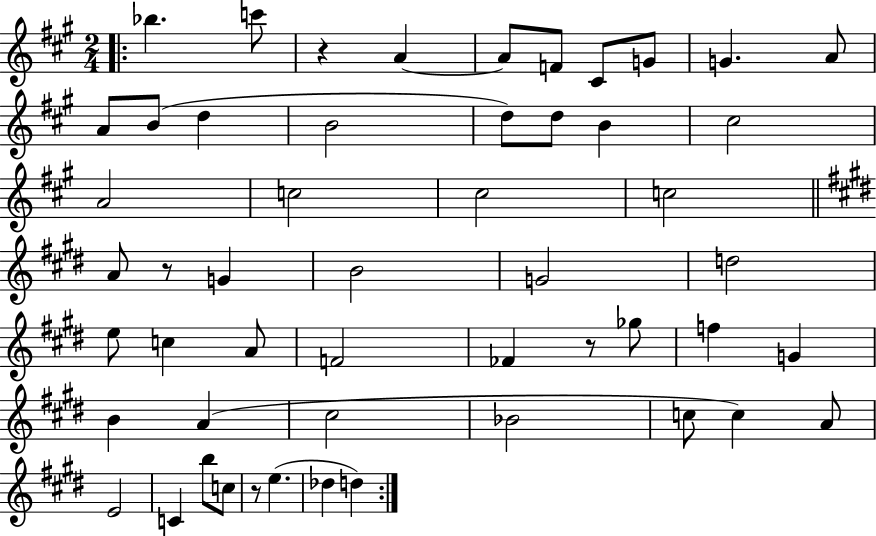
X:1
T:
M:2/4
L:1/8
K:A
|: _b3 =c' | z2 A2- | A =F C =G | =G3 A |
A (B d2 | B4 | d) d B2 | c4 |
A4 | =c4 | c4 | =c4 ||
K:E
A z =G2 | B4 | =G4 | =d4 |
e =c2 A | =F4 | _F2 z _g | =f2 =G2 |
B2 (A2 | c4 | _B4 | =c =c2) A |
E4 | =C2 b =c | z (e3 | _d2 =d2) :|